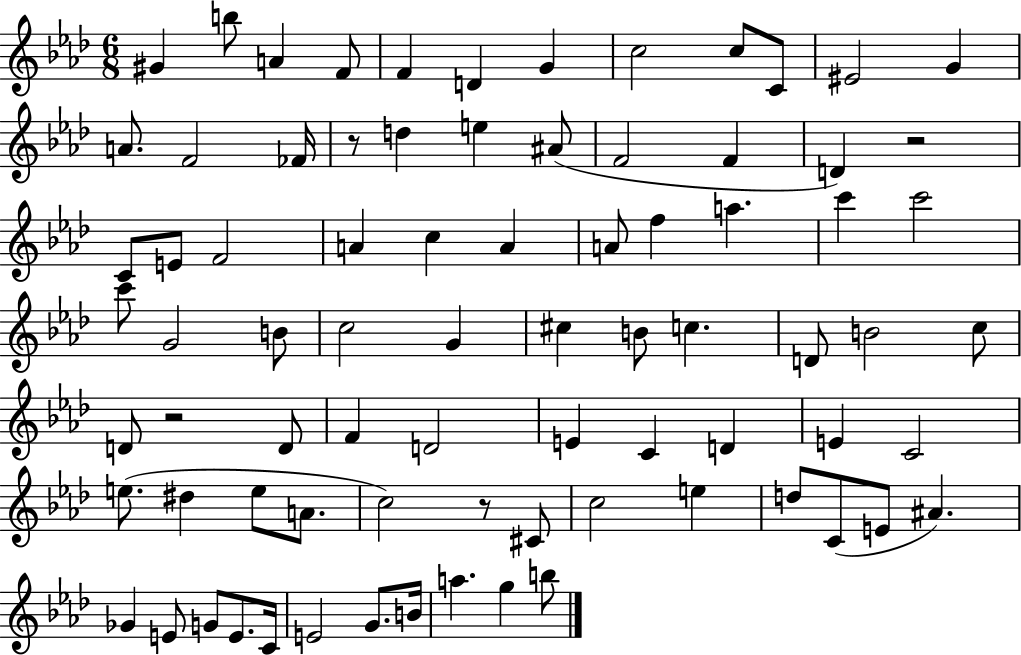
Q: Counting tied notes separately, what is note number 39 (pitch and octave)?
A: B4